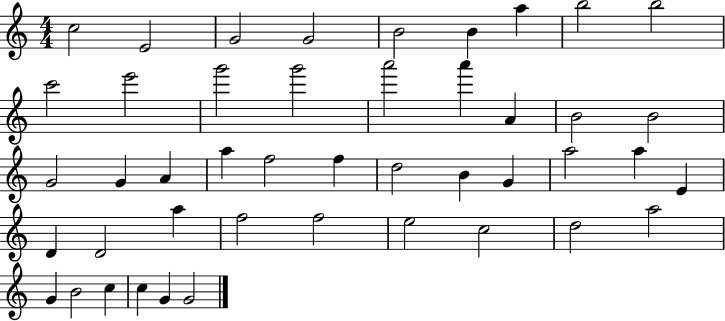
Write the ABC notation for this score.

X:1
T:
M:4/4
L:1/8
K:C
c4 E4 | G4 G4 | B4 B2 a2 | b4 b4 |
c'4 e'4 | g'4 g'4 | a'4 a'2 A2 | B4 B4 |
G4 G2 A2 | a2 f4 f2 | d4 B2 G2 | a4 a2 E2 |
D2 D4 a2 | f4 f4 | e4 c4 | d4 a4 |
G2 B4 c2 | c2 G2 G4 |]